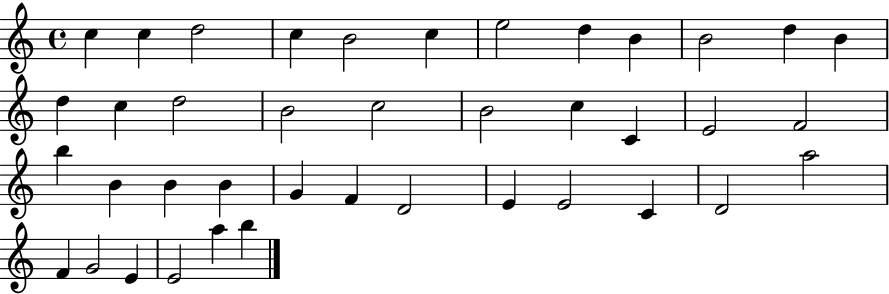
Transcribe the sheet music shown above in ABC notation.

X:1
T:
M:C
L:1/8
K:C
c2 c2 d4 | c2 B4 c2 | e4 d2 B2 | B4 d2 B2 |
d2 c2 d4 | B4 c4 | B4 c2 C2 | E4 F4 |
b2 B2 B2 B2 | G2 F2 D4 | E2 E4 C2 | D4 a4 |
F2 G4 E2 | E4 a2 b2 |]